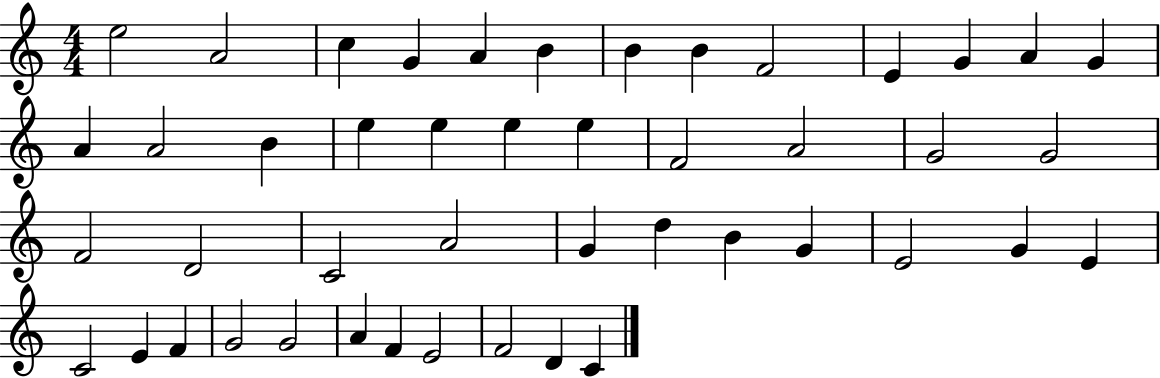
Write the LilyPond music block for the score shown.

{
  \clef treble
  \numericTimeSignature
  \time 4/4
  \key c \major
  e''2 a'2 | c''4 g'4 a'4 b'4 | b'4 b'4 f'2 | e'4 g'4 a'4 g'4 | \break a'4 a'2 b'4 | e''4 e''4 e''4 e''4 | f'2 a'2 | g'2 g'2 | \break f'2 d'2 | c'2 a'2 | g'4 d''4 b'4 g'4 | e'2 g'4 e'4 | \break c'2 e'4 f'4 | g'2 g'2 | a'4 f'4 e'2 | f'2 d'4 c'4 | \break \bar "|."
}